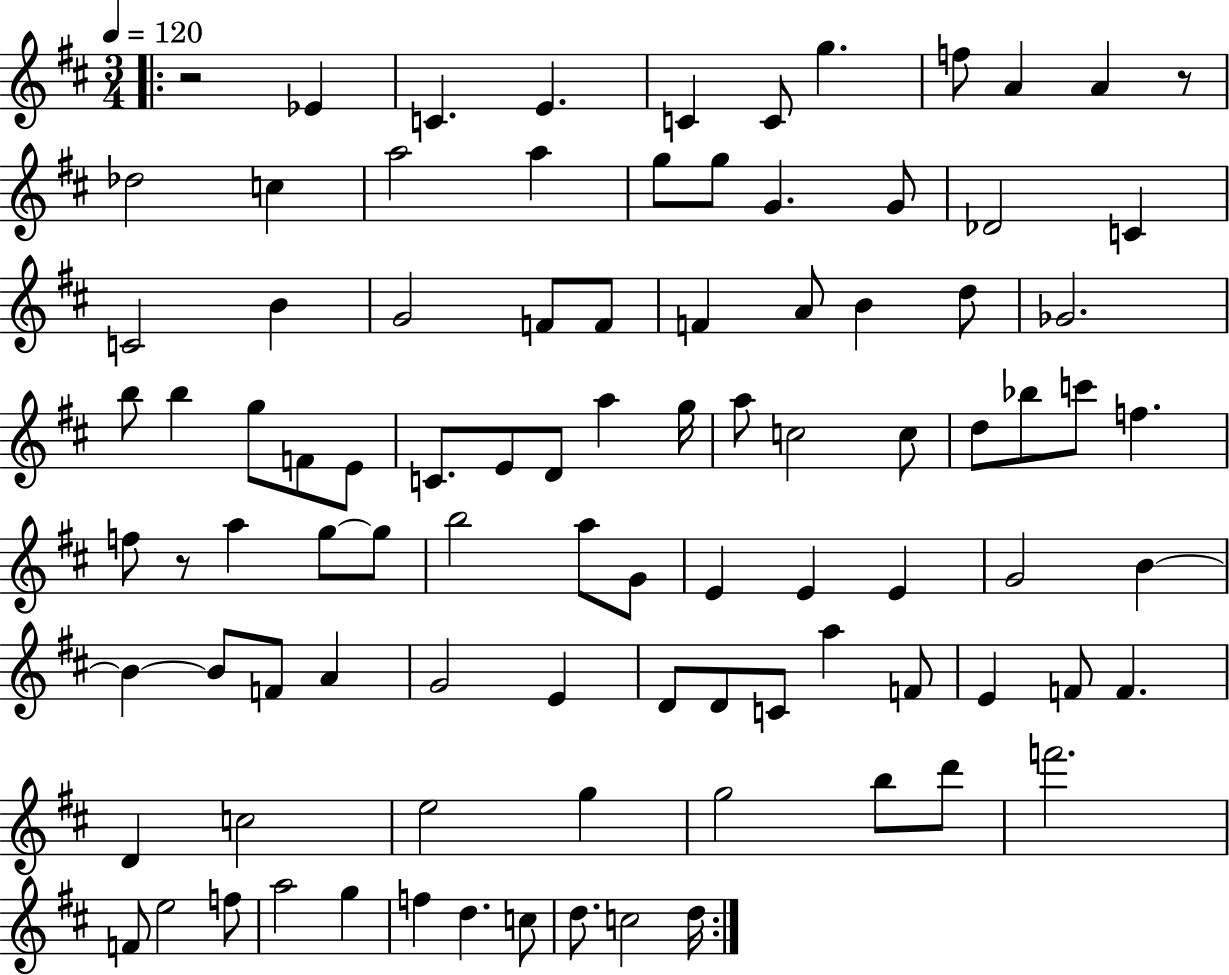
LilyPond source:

{
  \clef treble
  \numericTimeSignature
  \time 3/4
  \key d \major
  \tempo 4 = 120
  \repeat volta 2 { \bar ".|:" r2 ees'4 | c'4. e'4. | c'4 c'8 g''4. | f''8 a'4 a'4 r8 | \break des''2 c''4 | a''2 a''4 | g''8 g''8 g'4. g'8 | des'2 c'4 | \break c'2 b'4 | g'2 f'8 f'8 | f'4 a'8 b'4 d''8 | ges'2. | \break b''8 b''4 g''8 f'8 e'8 | c'8. e'8 d'8 a''4 g''16 | a''8 c''2 c''8 | d''8 bes''8 c'''8 f''4. | \break f''8 r8 a''4 g''8~ g''8 | b''2 a''8 g'8 | e'4 e'4 e'4 | g'2 b'4~ | \break b'4~ b'8 f'8 a'4 | g'2 e'4 | d'8 d'8 c'8 a''4 f'8 | e'4 f'8 f'4. | \break d'4 c''2 | e''2 g''4 | g''2 b''8 d'''8 | f'''2. | \break f'8 e''2 f''8 | a''2 g''4 | f''4 d''4. c''8 | d''8. c''2 d''16 | \break }
}